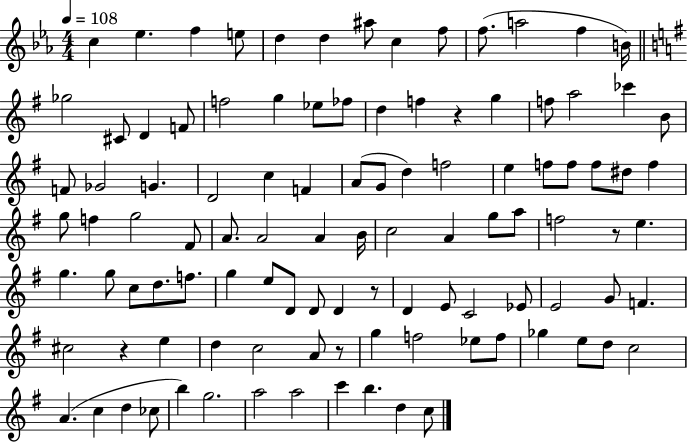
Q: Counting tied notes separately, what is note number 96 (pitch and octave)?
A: A5